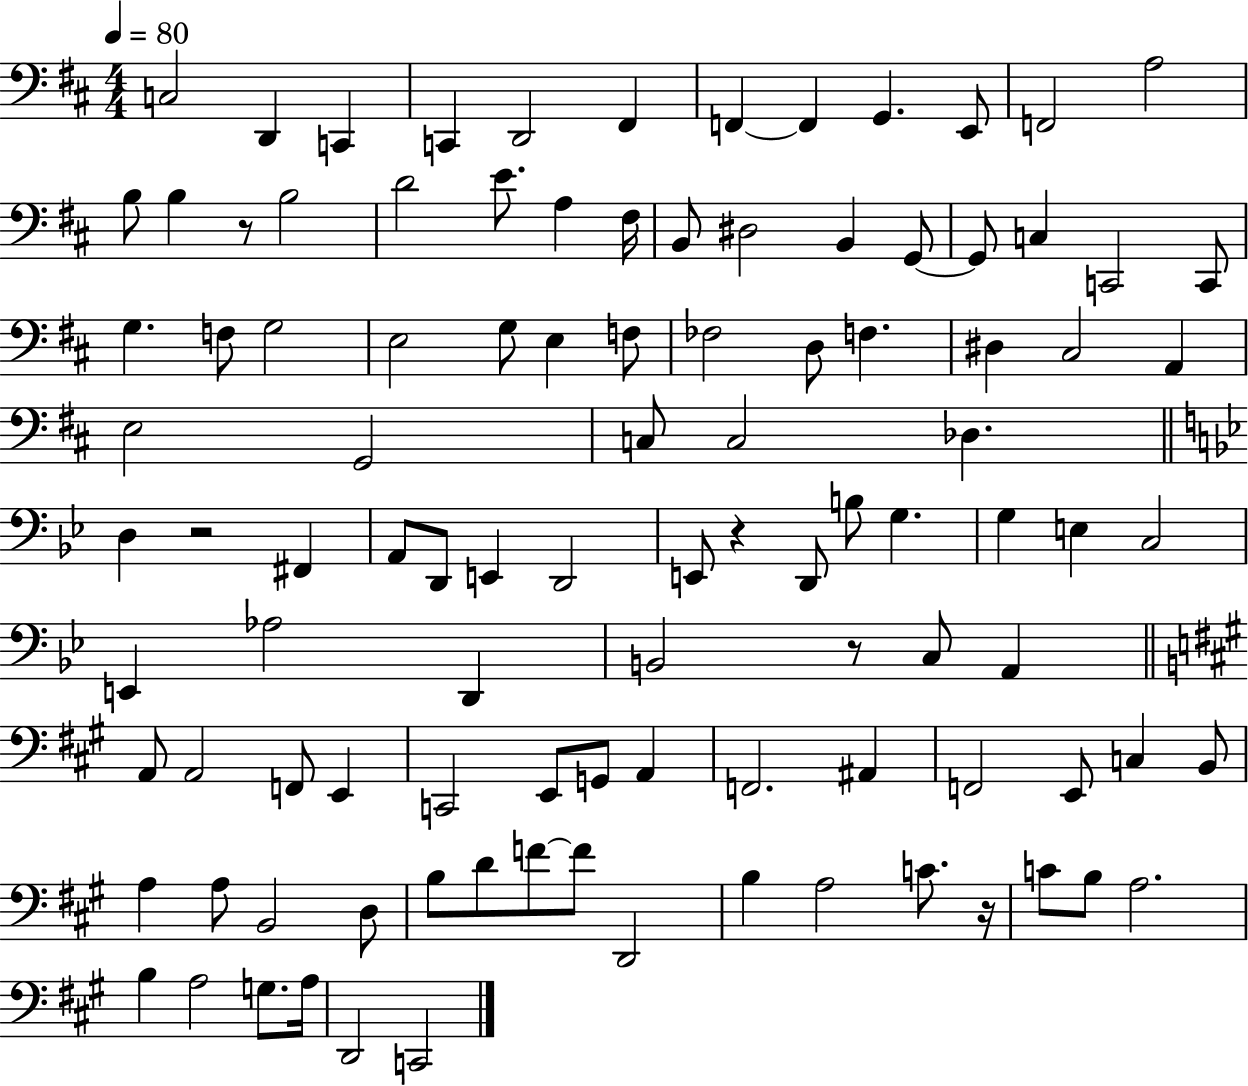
C3/h D2/q C2/q C2/q D2/h F#2/q F2/q F2/q G2/q. E2/e F2/h A3/h B3/e B3/q R/e B3/h D4/h E4/e. A3/q F#3/s B2/e D#3/h B2/q G2/e G2/e C3/q C2/h C2/e G3/q. F3/e G3/h E3/h G3/e E3/q F3/e Fb3/h D3/e F3/q. D#3/q C#3/h A2/q E3/h G2/h C3/e C3/h Db3/q. D3/q R/h F#2/q A2/e D2/e E2/q D2/h E2/e R/q D2/e B3/e G3/q. G3/q E3/q C3/h E2/q Ab3/h D2/q B2/h R/e C3/e A2/q A2/e A2/h F2/e E2/q C2/h E2/e G2/e A2/q F2/h. A#2/q F2/h E2/e C3/q B2/e A3/q A3/e B2/h D3/e B3/e D4/e F4/e F4/e D2/h B3/q A3/h C4/e. R/s C4/e B3/e A3/h. B3/q A3/h G3/e. A3/s D2/h C2/h